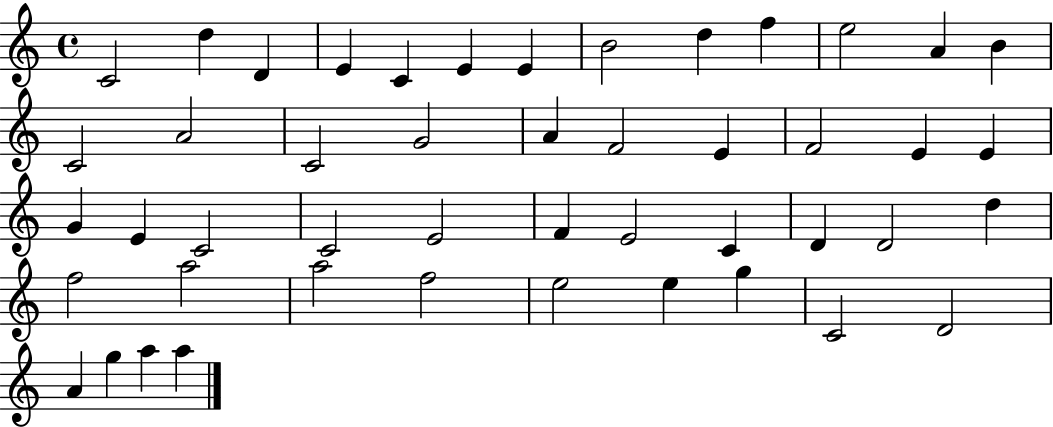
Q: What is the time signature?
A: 4/4